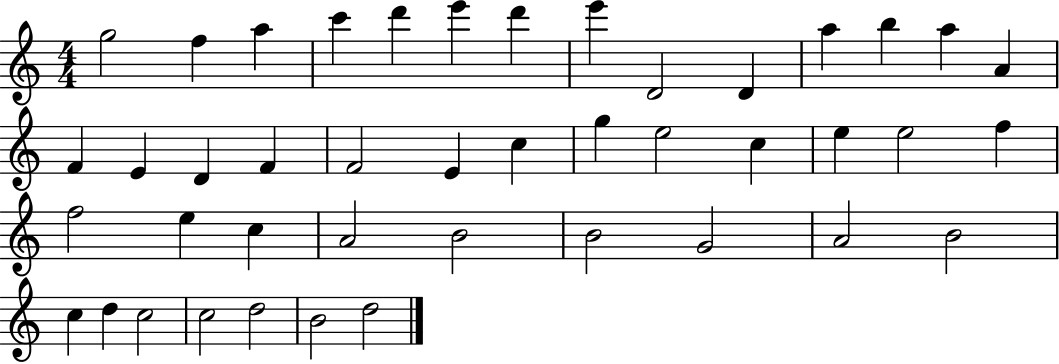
G5/h F5/q A5/q C6/q D6/q E6/q D6/q E6/q D4/h D4/q A5/q B5/q A5/q A4/q F4/q E4/q D4/q F4/q F4/h E4/q C5/q G5/q E5/h C5/q E5/q E5/h F5/q F5/h E5/q C5/q A4/h B4/h B4/h G4/h A4/h B4/h C5/q D5/q C5/h C5/h D5/h B4/h D5/h